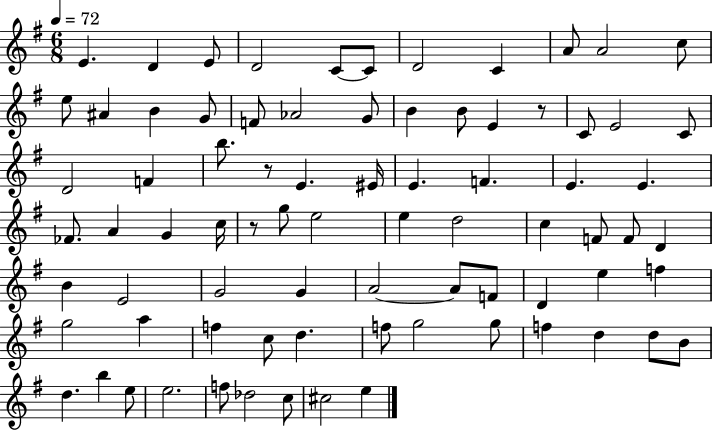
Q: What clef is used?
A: treble